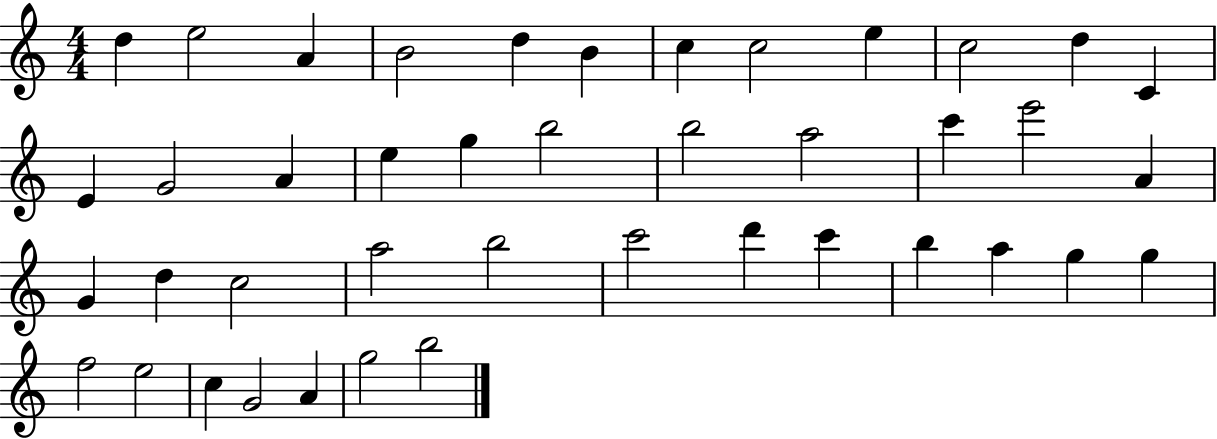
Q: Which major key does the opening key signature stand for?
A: C major